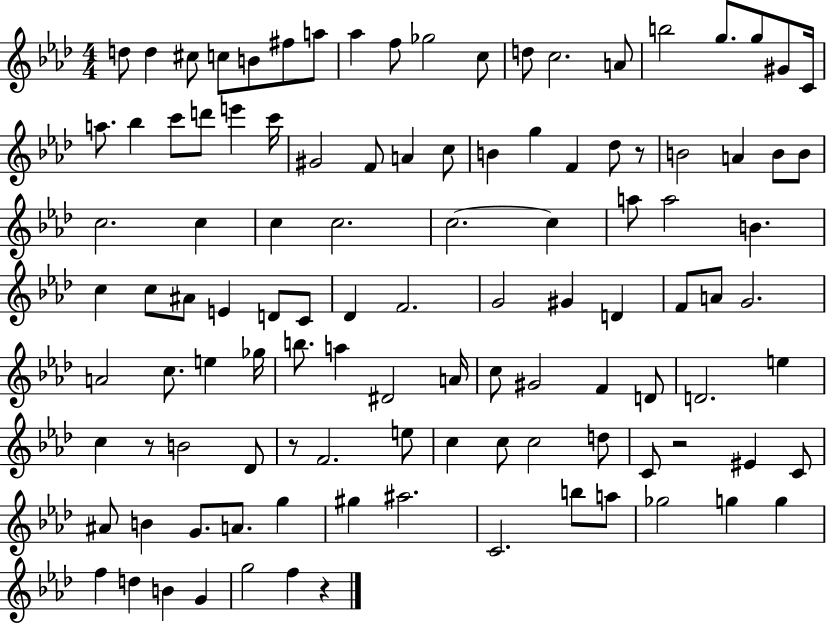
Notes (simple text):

D5/e D5/q C#5/e C5/e B4/e F#5/e A5/e Ab5/q F5/e Gb5/h C5/e D5/e C5/h. A4/e B5/h G5/e. G5/e G#4/e C4/s A5/e. Bb5/q C6/e D6/e E6/q C6/s G#4/h F4/e A4/q C5/e B4/q G5/q F4/q Db5/e R/e B4/h A4/q B4/e B4/e C5/h. C5/q C5/q C5/h. C5/h. C5/q A5/e A5/h B4/q. C5/q C5/e A#4/e E4/q D4/e C4/e Db4/q F4/h. G4/h G#4/q D4/q F4/e A4/e G4/h. A4/h C5/e. E5/q Gb5/s B5/e. A5/q D#4/h A4/s C5/e G#4/h F4/q D4/e D4/h. E5/q C5/q R/e B4/h Db4/e R/e F4/h. E5/e C5/q C5/e C5/h D5/e C4/e R/h E#4/q C4/e A#4/e B4/q G4/e. A4/e. G5/q G#5/q A#5/h. C4/h. B5/e A5/e Gb5/h G5/q G5/q F5/q D5/q B4/q G4/q G5/h F5/q R/q